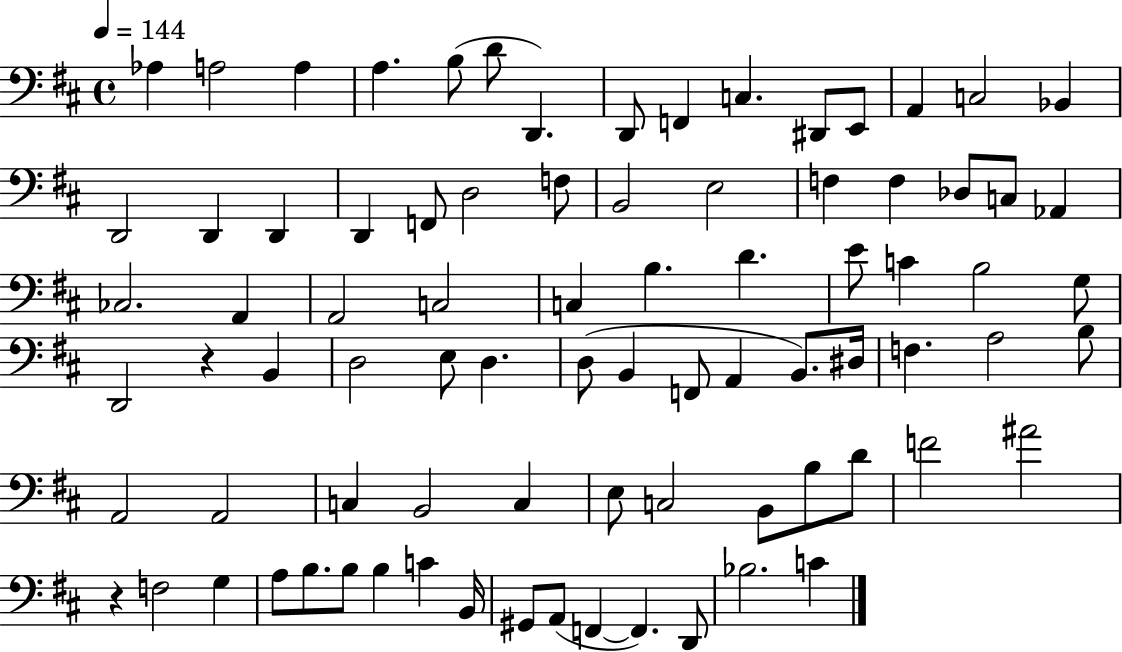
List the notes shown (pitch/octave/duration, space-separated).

Ab3/q A3/h A3/q A3/q. B3/e D4/e D2/q. D2/e F2/q C3/q. D#2/e E2/e A2/q C3/h Bb2/q D2/h D2/q D2/q D2/q F2/e D3/h F3/e B2/h E3/h F3/q F3/q Db3/e C3/e Ab2/q Cb3/h. A2/q A2/h C3/h C3/q B3/q. D4/q. E4/e C4/q B3/h G3/e D2/h R/q B2/q D3/h E3/e D3/q. D3/e B2/q F2/e A2/q B2/e. D#3/s F3/q. A3/h B3/e A2/h A2/h C3/q B2/h C3/q E3/e C3/h B2/e B3/e D4/e F4/h A#4/h R/q F3/h G3/q A3/e B3/e. B3/e B3/q C4/q B2/s G#2/e A2/e F2/q F2/q. D2/e Bb3/h. C4/q